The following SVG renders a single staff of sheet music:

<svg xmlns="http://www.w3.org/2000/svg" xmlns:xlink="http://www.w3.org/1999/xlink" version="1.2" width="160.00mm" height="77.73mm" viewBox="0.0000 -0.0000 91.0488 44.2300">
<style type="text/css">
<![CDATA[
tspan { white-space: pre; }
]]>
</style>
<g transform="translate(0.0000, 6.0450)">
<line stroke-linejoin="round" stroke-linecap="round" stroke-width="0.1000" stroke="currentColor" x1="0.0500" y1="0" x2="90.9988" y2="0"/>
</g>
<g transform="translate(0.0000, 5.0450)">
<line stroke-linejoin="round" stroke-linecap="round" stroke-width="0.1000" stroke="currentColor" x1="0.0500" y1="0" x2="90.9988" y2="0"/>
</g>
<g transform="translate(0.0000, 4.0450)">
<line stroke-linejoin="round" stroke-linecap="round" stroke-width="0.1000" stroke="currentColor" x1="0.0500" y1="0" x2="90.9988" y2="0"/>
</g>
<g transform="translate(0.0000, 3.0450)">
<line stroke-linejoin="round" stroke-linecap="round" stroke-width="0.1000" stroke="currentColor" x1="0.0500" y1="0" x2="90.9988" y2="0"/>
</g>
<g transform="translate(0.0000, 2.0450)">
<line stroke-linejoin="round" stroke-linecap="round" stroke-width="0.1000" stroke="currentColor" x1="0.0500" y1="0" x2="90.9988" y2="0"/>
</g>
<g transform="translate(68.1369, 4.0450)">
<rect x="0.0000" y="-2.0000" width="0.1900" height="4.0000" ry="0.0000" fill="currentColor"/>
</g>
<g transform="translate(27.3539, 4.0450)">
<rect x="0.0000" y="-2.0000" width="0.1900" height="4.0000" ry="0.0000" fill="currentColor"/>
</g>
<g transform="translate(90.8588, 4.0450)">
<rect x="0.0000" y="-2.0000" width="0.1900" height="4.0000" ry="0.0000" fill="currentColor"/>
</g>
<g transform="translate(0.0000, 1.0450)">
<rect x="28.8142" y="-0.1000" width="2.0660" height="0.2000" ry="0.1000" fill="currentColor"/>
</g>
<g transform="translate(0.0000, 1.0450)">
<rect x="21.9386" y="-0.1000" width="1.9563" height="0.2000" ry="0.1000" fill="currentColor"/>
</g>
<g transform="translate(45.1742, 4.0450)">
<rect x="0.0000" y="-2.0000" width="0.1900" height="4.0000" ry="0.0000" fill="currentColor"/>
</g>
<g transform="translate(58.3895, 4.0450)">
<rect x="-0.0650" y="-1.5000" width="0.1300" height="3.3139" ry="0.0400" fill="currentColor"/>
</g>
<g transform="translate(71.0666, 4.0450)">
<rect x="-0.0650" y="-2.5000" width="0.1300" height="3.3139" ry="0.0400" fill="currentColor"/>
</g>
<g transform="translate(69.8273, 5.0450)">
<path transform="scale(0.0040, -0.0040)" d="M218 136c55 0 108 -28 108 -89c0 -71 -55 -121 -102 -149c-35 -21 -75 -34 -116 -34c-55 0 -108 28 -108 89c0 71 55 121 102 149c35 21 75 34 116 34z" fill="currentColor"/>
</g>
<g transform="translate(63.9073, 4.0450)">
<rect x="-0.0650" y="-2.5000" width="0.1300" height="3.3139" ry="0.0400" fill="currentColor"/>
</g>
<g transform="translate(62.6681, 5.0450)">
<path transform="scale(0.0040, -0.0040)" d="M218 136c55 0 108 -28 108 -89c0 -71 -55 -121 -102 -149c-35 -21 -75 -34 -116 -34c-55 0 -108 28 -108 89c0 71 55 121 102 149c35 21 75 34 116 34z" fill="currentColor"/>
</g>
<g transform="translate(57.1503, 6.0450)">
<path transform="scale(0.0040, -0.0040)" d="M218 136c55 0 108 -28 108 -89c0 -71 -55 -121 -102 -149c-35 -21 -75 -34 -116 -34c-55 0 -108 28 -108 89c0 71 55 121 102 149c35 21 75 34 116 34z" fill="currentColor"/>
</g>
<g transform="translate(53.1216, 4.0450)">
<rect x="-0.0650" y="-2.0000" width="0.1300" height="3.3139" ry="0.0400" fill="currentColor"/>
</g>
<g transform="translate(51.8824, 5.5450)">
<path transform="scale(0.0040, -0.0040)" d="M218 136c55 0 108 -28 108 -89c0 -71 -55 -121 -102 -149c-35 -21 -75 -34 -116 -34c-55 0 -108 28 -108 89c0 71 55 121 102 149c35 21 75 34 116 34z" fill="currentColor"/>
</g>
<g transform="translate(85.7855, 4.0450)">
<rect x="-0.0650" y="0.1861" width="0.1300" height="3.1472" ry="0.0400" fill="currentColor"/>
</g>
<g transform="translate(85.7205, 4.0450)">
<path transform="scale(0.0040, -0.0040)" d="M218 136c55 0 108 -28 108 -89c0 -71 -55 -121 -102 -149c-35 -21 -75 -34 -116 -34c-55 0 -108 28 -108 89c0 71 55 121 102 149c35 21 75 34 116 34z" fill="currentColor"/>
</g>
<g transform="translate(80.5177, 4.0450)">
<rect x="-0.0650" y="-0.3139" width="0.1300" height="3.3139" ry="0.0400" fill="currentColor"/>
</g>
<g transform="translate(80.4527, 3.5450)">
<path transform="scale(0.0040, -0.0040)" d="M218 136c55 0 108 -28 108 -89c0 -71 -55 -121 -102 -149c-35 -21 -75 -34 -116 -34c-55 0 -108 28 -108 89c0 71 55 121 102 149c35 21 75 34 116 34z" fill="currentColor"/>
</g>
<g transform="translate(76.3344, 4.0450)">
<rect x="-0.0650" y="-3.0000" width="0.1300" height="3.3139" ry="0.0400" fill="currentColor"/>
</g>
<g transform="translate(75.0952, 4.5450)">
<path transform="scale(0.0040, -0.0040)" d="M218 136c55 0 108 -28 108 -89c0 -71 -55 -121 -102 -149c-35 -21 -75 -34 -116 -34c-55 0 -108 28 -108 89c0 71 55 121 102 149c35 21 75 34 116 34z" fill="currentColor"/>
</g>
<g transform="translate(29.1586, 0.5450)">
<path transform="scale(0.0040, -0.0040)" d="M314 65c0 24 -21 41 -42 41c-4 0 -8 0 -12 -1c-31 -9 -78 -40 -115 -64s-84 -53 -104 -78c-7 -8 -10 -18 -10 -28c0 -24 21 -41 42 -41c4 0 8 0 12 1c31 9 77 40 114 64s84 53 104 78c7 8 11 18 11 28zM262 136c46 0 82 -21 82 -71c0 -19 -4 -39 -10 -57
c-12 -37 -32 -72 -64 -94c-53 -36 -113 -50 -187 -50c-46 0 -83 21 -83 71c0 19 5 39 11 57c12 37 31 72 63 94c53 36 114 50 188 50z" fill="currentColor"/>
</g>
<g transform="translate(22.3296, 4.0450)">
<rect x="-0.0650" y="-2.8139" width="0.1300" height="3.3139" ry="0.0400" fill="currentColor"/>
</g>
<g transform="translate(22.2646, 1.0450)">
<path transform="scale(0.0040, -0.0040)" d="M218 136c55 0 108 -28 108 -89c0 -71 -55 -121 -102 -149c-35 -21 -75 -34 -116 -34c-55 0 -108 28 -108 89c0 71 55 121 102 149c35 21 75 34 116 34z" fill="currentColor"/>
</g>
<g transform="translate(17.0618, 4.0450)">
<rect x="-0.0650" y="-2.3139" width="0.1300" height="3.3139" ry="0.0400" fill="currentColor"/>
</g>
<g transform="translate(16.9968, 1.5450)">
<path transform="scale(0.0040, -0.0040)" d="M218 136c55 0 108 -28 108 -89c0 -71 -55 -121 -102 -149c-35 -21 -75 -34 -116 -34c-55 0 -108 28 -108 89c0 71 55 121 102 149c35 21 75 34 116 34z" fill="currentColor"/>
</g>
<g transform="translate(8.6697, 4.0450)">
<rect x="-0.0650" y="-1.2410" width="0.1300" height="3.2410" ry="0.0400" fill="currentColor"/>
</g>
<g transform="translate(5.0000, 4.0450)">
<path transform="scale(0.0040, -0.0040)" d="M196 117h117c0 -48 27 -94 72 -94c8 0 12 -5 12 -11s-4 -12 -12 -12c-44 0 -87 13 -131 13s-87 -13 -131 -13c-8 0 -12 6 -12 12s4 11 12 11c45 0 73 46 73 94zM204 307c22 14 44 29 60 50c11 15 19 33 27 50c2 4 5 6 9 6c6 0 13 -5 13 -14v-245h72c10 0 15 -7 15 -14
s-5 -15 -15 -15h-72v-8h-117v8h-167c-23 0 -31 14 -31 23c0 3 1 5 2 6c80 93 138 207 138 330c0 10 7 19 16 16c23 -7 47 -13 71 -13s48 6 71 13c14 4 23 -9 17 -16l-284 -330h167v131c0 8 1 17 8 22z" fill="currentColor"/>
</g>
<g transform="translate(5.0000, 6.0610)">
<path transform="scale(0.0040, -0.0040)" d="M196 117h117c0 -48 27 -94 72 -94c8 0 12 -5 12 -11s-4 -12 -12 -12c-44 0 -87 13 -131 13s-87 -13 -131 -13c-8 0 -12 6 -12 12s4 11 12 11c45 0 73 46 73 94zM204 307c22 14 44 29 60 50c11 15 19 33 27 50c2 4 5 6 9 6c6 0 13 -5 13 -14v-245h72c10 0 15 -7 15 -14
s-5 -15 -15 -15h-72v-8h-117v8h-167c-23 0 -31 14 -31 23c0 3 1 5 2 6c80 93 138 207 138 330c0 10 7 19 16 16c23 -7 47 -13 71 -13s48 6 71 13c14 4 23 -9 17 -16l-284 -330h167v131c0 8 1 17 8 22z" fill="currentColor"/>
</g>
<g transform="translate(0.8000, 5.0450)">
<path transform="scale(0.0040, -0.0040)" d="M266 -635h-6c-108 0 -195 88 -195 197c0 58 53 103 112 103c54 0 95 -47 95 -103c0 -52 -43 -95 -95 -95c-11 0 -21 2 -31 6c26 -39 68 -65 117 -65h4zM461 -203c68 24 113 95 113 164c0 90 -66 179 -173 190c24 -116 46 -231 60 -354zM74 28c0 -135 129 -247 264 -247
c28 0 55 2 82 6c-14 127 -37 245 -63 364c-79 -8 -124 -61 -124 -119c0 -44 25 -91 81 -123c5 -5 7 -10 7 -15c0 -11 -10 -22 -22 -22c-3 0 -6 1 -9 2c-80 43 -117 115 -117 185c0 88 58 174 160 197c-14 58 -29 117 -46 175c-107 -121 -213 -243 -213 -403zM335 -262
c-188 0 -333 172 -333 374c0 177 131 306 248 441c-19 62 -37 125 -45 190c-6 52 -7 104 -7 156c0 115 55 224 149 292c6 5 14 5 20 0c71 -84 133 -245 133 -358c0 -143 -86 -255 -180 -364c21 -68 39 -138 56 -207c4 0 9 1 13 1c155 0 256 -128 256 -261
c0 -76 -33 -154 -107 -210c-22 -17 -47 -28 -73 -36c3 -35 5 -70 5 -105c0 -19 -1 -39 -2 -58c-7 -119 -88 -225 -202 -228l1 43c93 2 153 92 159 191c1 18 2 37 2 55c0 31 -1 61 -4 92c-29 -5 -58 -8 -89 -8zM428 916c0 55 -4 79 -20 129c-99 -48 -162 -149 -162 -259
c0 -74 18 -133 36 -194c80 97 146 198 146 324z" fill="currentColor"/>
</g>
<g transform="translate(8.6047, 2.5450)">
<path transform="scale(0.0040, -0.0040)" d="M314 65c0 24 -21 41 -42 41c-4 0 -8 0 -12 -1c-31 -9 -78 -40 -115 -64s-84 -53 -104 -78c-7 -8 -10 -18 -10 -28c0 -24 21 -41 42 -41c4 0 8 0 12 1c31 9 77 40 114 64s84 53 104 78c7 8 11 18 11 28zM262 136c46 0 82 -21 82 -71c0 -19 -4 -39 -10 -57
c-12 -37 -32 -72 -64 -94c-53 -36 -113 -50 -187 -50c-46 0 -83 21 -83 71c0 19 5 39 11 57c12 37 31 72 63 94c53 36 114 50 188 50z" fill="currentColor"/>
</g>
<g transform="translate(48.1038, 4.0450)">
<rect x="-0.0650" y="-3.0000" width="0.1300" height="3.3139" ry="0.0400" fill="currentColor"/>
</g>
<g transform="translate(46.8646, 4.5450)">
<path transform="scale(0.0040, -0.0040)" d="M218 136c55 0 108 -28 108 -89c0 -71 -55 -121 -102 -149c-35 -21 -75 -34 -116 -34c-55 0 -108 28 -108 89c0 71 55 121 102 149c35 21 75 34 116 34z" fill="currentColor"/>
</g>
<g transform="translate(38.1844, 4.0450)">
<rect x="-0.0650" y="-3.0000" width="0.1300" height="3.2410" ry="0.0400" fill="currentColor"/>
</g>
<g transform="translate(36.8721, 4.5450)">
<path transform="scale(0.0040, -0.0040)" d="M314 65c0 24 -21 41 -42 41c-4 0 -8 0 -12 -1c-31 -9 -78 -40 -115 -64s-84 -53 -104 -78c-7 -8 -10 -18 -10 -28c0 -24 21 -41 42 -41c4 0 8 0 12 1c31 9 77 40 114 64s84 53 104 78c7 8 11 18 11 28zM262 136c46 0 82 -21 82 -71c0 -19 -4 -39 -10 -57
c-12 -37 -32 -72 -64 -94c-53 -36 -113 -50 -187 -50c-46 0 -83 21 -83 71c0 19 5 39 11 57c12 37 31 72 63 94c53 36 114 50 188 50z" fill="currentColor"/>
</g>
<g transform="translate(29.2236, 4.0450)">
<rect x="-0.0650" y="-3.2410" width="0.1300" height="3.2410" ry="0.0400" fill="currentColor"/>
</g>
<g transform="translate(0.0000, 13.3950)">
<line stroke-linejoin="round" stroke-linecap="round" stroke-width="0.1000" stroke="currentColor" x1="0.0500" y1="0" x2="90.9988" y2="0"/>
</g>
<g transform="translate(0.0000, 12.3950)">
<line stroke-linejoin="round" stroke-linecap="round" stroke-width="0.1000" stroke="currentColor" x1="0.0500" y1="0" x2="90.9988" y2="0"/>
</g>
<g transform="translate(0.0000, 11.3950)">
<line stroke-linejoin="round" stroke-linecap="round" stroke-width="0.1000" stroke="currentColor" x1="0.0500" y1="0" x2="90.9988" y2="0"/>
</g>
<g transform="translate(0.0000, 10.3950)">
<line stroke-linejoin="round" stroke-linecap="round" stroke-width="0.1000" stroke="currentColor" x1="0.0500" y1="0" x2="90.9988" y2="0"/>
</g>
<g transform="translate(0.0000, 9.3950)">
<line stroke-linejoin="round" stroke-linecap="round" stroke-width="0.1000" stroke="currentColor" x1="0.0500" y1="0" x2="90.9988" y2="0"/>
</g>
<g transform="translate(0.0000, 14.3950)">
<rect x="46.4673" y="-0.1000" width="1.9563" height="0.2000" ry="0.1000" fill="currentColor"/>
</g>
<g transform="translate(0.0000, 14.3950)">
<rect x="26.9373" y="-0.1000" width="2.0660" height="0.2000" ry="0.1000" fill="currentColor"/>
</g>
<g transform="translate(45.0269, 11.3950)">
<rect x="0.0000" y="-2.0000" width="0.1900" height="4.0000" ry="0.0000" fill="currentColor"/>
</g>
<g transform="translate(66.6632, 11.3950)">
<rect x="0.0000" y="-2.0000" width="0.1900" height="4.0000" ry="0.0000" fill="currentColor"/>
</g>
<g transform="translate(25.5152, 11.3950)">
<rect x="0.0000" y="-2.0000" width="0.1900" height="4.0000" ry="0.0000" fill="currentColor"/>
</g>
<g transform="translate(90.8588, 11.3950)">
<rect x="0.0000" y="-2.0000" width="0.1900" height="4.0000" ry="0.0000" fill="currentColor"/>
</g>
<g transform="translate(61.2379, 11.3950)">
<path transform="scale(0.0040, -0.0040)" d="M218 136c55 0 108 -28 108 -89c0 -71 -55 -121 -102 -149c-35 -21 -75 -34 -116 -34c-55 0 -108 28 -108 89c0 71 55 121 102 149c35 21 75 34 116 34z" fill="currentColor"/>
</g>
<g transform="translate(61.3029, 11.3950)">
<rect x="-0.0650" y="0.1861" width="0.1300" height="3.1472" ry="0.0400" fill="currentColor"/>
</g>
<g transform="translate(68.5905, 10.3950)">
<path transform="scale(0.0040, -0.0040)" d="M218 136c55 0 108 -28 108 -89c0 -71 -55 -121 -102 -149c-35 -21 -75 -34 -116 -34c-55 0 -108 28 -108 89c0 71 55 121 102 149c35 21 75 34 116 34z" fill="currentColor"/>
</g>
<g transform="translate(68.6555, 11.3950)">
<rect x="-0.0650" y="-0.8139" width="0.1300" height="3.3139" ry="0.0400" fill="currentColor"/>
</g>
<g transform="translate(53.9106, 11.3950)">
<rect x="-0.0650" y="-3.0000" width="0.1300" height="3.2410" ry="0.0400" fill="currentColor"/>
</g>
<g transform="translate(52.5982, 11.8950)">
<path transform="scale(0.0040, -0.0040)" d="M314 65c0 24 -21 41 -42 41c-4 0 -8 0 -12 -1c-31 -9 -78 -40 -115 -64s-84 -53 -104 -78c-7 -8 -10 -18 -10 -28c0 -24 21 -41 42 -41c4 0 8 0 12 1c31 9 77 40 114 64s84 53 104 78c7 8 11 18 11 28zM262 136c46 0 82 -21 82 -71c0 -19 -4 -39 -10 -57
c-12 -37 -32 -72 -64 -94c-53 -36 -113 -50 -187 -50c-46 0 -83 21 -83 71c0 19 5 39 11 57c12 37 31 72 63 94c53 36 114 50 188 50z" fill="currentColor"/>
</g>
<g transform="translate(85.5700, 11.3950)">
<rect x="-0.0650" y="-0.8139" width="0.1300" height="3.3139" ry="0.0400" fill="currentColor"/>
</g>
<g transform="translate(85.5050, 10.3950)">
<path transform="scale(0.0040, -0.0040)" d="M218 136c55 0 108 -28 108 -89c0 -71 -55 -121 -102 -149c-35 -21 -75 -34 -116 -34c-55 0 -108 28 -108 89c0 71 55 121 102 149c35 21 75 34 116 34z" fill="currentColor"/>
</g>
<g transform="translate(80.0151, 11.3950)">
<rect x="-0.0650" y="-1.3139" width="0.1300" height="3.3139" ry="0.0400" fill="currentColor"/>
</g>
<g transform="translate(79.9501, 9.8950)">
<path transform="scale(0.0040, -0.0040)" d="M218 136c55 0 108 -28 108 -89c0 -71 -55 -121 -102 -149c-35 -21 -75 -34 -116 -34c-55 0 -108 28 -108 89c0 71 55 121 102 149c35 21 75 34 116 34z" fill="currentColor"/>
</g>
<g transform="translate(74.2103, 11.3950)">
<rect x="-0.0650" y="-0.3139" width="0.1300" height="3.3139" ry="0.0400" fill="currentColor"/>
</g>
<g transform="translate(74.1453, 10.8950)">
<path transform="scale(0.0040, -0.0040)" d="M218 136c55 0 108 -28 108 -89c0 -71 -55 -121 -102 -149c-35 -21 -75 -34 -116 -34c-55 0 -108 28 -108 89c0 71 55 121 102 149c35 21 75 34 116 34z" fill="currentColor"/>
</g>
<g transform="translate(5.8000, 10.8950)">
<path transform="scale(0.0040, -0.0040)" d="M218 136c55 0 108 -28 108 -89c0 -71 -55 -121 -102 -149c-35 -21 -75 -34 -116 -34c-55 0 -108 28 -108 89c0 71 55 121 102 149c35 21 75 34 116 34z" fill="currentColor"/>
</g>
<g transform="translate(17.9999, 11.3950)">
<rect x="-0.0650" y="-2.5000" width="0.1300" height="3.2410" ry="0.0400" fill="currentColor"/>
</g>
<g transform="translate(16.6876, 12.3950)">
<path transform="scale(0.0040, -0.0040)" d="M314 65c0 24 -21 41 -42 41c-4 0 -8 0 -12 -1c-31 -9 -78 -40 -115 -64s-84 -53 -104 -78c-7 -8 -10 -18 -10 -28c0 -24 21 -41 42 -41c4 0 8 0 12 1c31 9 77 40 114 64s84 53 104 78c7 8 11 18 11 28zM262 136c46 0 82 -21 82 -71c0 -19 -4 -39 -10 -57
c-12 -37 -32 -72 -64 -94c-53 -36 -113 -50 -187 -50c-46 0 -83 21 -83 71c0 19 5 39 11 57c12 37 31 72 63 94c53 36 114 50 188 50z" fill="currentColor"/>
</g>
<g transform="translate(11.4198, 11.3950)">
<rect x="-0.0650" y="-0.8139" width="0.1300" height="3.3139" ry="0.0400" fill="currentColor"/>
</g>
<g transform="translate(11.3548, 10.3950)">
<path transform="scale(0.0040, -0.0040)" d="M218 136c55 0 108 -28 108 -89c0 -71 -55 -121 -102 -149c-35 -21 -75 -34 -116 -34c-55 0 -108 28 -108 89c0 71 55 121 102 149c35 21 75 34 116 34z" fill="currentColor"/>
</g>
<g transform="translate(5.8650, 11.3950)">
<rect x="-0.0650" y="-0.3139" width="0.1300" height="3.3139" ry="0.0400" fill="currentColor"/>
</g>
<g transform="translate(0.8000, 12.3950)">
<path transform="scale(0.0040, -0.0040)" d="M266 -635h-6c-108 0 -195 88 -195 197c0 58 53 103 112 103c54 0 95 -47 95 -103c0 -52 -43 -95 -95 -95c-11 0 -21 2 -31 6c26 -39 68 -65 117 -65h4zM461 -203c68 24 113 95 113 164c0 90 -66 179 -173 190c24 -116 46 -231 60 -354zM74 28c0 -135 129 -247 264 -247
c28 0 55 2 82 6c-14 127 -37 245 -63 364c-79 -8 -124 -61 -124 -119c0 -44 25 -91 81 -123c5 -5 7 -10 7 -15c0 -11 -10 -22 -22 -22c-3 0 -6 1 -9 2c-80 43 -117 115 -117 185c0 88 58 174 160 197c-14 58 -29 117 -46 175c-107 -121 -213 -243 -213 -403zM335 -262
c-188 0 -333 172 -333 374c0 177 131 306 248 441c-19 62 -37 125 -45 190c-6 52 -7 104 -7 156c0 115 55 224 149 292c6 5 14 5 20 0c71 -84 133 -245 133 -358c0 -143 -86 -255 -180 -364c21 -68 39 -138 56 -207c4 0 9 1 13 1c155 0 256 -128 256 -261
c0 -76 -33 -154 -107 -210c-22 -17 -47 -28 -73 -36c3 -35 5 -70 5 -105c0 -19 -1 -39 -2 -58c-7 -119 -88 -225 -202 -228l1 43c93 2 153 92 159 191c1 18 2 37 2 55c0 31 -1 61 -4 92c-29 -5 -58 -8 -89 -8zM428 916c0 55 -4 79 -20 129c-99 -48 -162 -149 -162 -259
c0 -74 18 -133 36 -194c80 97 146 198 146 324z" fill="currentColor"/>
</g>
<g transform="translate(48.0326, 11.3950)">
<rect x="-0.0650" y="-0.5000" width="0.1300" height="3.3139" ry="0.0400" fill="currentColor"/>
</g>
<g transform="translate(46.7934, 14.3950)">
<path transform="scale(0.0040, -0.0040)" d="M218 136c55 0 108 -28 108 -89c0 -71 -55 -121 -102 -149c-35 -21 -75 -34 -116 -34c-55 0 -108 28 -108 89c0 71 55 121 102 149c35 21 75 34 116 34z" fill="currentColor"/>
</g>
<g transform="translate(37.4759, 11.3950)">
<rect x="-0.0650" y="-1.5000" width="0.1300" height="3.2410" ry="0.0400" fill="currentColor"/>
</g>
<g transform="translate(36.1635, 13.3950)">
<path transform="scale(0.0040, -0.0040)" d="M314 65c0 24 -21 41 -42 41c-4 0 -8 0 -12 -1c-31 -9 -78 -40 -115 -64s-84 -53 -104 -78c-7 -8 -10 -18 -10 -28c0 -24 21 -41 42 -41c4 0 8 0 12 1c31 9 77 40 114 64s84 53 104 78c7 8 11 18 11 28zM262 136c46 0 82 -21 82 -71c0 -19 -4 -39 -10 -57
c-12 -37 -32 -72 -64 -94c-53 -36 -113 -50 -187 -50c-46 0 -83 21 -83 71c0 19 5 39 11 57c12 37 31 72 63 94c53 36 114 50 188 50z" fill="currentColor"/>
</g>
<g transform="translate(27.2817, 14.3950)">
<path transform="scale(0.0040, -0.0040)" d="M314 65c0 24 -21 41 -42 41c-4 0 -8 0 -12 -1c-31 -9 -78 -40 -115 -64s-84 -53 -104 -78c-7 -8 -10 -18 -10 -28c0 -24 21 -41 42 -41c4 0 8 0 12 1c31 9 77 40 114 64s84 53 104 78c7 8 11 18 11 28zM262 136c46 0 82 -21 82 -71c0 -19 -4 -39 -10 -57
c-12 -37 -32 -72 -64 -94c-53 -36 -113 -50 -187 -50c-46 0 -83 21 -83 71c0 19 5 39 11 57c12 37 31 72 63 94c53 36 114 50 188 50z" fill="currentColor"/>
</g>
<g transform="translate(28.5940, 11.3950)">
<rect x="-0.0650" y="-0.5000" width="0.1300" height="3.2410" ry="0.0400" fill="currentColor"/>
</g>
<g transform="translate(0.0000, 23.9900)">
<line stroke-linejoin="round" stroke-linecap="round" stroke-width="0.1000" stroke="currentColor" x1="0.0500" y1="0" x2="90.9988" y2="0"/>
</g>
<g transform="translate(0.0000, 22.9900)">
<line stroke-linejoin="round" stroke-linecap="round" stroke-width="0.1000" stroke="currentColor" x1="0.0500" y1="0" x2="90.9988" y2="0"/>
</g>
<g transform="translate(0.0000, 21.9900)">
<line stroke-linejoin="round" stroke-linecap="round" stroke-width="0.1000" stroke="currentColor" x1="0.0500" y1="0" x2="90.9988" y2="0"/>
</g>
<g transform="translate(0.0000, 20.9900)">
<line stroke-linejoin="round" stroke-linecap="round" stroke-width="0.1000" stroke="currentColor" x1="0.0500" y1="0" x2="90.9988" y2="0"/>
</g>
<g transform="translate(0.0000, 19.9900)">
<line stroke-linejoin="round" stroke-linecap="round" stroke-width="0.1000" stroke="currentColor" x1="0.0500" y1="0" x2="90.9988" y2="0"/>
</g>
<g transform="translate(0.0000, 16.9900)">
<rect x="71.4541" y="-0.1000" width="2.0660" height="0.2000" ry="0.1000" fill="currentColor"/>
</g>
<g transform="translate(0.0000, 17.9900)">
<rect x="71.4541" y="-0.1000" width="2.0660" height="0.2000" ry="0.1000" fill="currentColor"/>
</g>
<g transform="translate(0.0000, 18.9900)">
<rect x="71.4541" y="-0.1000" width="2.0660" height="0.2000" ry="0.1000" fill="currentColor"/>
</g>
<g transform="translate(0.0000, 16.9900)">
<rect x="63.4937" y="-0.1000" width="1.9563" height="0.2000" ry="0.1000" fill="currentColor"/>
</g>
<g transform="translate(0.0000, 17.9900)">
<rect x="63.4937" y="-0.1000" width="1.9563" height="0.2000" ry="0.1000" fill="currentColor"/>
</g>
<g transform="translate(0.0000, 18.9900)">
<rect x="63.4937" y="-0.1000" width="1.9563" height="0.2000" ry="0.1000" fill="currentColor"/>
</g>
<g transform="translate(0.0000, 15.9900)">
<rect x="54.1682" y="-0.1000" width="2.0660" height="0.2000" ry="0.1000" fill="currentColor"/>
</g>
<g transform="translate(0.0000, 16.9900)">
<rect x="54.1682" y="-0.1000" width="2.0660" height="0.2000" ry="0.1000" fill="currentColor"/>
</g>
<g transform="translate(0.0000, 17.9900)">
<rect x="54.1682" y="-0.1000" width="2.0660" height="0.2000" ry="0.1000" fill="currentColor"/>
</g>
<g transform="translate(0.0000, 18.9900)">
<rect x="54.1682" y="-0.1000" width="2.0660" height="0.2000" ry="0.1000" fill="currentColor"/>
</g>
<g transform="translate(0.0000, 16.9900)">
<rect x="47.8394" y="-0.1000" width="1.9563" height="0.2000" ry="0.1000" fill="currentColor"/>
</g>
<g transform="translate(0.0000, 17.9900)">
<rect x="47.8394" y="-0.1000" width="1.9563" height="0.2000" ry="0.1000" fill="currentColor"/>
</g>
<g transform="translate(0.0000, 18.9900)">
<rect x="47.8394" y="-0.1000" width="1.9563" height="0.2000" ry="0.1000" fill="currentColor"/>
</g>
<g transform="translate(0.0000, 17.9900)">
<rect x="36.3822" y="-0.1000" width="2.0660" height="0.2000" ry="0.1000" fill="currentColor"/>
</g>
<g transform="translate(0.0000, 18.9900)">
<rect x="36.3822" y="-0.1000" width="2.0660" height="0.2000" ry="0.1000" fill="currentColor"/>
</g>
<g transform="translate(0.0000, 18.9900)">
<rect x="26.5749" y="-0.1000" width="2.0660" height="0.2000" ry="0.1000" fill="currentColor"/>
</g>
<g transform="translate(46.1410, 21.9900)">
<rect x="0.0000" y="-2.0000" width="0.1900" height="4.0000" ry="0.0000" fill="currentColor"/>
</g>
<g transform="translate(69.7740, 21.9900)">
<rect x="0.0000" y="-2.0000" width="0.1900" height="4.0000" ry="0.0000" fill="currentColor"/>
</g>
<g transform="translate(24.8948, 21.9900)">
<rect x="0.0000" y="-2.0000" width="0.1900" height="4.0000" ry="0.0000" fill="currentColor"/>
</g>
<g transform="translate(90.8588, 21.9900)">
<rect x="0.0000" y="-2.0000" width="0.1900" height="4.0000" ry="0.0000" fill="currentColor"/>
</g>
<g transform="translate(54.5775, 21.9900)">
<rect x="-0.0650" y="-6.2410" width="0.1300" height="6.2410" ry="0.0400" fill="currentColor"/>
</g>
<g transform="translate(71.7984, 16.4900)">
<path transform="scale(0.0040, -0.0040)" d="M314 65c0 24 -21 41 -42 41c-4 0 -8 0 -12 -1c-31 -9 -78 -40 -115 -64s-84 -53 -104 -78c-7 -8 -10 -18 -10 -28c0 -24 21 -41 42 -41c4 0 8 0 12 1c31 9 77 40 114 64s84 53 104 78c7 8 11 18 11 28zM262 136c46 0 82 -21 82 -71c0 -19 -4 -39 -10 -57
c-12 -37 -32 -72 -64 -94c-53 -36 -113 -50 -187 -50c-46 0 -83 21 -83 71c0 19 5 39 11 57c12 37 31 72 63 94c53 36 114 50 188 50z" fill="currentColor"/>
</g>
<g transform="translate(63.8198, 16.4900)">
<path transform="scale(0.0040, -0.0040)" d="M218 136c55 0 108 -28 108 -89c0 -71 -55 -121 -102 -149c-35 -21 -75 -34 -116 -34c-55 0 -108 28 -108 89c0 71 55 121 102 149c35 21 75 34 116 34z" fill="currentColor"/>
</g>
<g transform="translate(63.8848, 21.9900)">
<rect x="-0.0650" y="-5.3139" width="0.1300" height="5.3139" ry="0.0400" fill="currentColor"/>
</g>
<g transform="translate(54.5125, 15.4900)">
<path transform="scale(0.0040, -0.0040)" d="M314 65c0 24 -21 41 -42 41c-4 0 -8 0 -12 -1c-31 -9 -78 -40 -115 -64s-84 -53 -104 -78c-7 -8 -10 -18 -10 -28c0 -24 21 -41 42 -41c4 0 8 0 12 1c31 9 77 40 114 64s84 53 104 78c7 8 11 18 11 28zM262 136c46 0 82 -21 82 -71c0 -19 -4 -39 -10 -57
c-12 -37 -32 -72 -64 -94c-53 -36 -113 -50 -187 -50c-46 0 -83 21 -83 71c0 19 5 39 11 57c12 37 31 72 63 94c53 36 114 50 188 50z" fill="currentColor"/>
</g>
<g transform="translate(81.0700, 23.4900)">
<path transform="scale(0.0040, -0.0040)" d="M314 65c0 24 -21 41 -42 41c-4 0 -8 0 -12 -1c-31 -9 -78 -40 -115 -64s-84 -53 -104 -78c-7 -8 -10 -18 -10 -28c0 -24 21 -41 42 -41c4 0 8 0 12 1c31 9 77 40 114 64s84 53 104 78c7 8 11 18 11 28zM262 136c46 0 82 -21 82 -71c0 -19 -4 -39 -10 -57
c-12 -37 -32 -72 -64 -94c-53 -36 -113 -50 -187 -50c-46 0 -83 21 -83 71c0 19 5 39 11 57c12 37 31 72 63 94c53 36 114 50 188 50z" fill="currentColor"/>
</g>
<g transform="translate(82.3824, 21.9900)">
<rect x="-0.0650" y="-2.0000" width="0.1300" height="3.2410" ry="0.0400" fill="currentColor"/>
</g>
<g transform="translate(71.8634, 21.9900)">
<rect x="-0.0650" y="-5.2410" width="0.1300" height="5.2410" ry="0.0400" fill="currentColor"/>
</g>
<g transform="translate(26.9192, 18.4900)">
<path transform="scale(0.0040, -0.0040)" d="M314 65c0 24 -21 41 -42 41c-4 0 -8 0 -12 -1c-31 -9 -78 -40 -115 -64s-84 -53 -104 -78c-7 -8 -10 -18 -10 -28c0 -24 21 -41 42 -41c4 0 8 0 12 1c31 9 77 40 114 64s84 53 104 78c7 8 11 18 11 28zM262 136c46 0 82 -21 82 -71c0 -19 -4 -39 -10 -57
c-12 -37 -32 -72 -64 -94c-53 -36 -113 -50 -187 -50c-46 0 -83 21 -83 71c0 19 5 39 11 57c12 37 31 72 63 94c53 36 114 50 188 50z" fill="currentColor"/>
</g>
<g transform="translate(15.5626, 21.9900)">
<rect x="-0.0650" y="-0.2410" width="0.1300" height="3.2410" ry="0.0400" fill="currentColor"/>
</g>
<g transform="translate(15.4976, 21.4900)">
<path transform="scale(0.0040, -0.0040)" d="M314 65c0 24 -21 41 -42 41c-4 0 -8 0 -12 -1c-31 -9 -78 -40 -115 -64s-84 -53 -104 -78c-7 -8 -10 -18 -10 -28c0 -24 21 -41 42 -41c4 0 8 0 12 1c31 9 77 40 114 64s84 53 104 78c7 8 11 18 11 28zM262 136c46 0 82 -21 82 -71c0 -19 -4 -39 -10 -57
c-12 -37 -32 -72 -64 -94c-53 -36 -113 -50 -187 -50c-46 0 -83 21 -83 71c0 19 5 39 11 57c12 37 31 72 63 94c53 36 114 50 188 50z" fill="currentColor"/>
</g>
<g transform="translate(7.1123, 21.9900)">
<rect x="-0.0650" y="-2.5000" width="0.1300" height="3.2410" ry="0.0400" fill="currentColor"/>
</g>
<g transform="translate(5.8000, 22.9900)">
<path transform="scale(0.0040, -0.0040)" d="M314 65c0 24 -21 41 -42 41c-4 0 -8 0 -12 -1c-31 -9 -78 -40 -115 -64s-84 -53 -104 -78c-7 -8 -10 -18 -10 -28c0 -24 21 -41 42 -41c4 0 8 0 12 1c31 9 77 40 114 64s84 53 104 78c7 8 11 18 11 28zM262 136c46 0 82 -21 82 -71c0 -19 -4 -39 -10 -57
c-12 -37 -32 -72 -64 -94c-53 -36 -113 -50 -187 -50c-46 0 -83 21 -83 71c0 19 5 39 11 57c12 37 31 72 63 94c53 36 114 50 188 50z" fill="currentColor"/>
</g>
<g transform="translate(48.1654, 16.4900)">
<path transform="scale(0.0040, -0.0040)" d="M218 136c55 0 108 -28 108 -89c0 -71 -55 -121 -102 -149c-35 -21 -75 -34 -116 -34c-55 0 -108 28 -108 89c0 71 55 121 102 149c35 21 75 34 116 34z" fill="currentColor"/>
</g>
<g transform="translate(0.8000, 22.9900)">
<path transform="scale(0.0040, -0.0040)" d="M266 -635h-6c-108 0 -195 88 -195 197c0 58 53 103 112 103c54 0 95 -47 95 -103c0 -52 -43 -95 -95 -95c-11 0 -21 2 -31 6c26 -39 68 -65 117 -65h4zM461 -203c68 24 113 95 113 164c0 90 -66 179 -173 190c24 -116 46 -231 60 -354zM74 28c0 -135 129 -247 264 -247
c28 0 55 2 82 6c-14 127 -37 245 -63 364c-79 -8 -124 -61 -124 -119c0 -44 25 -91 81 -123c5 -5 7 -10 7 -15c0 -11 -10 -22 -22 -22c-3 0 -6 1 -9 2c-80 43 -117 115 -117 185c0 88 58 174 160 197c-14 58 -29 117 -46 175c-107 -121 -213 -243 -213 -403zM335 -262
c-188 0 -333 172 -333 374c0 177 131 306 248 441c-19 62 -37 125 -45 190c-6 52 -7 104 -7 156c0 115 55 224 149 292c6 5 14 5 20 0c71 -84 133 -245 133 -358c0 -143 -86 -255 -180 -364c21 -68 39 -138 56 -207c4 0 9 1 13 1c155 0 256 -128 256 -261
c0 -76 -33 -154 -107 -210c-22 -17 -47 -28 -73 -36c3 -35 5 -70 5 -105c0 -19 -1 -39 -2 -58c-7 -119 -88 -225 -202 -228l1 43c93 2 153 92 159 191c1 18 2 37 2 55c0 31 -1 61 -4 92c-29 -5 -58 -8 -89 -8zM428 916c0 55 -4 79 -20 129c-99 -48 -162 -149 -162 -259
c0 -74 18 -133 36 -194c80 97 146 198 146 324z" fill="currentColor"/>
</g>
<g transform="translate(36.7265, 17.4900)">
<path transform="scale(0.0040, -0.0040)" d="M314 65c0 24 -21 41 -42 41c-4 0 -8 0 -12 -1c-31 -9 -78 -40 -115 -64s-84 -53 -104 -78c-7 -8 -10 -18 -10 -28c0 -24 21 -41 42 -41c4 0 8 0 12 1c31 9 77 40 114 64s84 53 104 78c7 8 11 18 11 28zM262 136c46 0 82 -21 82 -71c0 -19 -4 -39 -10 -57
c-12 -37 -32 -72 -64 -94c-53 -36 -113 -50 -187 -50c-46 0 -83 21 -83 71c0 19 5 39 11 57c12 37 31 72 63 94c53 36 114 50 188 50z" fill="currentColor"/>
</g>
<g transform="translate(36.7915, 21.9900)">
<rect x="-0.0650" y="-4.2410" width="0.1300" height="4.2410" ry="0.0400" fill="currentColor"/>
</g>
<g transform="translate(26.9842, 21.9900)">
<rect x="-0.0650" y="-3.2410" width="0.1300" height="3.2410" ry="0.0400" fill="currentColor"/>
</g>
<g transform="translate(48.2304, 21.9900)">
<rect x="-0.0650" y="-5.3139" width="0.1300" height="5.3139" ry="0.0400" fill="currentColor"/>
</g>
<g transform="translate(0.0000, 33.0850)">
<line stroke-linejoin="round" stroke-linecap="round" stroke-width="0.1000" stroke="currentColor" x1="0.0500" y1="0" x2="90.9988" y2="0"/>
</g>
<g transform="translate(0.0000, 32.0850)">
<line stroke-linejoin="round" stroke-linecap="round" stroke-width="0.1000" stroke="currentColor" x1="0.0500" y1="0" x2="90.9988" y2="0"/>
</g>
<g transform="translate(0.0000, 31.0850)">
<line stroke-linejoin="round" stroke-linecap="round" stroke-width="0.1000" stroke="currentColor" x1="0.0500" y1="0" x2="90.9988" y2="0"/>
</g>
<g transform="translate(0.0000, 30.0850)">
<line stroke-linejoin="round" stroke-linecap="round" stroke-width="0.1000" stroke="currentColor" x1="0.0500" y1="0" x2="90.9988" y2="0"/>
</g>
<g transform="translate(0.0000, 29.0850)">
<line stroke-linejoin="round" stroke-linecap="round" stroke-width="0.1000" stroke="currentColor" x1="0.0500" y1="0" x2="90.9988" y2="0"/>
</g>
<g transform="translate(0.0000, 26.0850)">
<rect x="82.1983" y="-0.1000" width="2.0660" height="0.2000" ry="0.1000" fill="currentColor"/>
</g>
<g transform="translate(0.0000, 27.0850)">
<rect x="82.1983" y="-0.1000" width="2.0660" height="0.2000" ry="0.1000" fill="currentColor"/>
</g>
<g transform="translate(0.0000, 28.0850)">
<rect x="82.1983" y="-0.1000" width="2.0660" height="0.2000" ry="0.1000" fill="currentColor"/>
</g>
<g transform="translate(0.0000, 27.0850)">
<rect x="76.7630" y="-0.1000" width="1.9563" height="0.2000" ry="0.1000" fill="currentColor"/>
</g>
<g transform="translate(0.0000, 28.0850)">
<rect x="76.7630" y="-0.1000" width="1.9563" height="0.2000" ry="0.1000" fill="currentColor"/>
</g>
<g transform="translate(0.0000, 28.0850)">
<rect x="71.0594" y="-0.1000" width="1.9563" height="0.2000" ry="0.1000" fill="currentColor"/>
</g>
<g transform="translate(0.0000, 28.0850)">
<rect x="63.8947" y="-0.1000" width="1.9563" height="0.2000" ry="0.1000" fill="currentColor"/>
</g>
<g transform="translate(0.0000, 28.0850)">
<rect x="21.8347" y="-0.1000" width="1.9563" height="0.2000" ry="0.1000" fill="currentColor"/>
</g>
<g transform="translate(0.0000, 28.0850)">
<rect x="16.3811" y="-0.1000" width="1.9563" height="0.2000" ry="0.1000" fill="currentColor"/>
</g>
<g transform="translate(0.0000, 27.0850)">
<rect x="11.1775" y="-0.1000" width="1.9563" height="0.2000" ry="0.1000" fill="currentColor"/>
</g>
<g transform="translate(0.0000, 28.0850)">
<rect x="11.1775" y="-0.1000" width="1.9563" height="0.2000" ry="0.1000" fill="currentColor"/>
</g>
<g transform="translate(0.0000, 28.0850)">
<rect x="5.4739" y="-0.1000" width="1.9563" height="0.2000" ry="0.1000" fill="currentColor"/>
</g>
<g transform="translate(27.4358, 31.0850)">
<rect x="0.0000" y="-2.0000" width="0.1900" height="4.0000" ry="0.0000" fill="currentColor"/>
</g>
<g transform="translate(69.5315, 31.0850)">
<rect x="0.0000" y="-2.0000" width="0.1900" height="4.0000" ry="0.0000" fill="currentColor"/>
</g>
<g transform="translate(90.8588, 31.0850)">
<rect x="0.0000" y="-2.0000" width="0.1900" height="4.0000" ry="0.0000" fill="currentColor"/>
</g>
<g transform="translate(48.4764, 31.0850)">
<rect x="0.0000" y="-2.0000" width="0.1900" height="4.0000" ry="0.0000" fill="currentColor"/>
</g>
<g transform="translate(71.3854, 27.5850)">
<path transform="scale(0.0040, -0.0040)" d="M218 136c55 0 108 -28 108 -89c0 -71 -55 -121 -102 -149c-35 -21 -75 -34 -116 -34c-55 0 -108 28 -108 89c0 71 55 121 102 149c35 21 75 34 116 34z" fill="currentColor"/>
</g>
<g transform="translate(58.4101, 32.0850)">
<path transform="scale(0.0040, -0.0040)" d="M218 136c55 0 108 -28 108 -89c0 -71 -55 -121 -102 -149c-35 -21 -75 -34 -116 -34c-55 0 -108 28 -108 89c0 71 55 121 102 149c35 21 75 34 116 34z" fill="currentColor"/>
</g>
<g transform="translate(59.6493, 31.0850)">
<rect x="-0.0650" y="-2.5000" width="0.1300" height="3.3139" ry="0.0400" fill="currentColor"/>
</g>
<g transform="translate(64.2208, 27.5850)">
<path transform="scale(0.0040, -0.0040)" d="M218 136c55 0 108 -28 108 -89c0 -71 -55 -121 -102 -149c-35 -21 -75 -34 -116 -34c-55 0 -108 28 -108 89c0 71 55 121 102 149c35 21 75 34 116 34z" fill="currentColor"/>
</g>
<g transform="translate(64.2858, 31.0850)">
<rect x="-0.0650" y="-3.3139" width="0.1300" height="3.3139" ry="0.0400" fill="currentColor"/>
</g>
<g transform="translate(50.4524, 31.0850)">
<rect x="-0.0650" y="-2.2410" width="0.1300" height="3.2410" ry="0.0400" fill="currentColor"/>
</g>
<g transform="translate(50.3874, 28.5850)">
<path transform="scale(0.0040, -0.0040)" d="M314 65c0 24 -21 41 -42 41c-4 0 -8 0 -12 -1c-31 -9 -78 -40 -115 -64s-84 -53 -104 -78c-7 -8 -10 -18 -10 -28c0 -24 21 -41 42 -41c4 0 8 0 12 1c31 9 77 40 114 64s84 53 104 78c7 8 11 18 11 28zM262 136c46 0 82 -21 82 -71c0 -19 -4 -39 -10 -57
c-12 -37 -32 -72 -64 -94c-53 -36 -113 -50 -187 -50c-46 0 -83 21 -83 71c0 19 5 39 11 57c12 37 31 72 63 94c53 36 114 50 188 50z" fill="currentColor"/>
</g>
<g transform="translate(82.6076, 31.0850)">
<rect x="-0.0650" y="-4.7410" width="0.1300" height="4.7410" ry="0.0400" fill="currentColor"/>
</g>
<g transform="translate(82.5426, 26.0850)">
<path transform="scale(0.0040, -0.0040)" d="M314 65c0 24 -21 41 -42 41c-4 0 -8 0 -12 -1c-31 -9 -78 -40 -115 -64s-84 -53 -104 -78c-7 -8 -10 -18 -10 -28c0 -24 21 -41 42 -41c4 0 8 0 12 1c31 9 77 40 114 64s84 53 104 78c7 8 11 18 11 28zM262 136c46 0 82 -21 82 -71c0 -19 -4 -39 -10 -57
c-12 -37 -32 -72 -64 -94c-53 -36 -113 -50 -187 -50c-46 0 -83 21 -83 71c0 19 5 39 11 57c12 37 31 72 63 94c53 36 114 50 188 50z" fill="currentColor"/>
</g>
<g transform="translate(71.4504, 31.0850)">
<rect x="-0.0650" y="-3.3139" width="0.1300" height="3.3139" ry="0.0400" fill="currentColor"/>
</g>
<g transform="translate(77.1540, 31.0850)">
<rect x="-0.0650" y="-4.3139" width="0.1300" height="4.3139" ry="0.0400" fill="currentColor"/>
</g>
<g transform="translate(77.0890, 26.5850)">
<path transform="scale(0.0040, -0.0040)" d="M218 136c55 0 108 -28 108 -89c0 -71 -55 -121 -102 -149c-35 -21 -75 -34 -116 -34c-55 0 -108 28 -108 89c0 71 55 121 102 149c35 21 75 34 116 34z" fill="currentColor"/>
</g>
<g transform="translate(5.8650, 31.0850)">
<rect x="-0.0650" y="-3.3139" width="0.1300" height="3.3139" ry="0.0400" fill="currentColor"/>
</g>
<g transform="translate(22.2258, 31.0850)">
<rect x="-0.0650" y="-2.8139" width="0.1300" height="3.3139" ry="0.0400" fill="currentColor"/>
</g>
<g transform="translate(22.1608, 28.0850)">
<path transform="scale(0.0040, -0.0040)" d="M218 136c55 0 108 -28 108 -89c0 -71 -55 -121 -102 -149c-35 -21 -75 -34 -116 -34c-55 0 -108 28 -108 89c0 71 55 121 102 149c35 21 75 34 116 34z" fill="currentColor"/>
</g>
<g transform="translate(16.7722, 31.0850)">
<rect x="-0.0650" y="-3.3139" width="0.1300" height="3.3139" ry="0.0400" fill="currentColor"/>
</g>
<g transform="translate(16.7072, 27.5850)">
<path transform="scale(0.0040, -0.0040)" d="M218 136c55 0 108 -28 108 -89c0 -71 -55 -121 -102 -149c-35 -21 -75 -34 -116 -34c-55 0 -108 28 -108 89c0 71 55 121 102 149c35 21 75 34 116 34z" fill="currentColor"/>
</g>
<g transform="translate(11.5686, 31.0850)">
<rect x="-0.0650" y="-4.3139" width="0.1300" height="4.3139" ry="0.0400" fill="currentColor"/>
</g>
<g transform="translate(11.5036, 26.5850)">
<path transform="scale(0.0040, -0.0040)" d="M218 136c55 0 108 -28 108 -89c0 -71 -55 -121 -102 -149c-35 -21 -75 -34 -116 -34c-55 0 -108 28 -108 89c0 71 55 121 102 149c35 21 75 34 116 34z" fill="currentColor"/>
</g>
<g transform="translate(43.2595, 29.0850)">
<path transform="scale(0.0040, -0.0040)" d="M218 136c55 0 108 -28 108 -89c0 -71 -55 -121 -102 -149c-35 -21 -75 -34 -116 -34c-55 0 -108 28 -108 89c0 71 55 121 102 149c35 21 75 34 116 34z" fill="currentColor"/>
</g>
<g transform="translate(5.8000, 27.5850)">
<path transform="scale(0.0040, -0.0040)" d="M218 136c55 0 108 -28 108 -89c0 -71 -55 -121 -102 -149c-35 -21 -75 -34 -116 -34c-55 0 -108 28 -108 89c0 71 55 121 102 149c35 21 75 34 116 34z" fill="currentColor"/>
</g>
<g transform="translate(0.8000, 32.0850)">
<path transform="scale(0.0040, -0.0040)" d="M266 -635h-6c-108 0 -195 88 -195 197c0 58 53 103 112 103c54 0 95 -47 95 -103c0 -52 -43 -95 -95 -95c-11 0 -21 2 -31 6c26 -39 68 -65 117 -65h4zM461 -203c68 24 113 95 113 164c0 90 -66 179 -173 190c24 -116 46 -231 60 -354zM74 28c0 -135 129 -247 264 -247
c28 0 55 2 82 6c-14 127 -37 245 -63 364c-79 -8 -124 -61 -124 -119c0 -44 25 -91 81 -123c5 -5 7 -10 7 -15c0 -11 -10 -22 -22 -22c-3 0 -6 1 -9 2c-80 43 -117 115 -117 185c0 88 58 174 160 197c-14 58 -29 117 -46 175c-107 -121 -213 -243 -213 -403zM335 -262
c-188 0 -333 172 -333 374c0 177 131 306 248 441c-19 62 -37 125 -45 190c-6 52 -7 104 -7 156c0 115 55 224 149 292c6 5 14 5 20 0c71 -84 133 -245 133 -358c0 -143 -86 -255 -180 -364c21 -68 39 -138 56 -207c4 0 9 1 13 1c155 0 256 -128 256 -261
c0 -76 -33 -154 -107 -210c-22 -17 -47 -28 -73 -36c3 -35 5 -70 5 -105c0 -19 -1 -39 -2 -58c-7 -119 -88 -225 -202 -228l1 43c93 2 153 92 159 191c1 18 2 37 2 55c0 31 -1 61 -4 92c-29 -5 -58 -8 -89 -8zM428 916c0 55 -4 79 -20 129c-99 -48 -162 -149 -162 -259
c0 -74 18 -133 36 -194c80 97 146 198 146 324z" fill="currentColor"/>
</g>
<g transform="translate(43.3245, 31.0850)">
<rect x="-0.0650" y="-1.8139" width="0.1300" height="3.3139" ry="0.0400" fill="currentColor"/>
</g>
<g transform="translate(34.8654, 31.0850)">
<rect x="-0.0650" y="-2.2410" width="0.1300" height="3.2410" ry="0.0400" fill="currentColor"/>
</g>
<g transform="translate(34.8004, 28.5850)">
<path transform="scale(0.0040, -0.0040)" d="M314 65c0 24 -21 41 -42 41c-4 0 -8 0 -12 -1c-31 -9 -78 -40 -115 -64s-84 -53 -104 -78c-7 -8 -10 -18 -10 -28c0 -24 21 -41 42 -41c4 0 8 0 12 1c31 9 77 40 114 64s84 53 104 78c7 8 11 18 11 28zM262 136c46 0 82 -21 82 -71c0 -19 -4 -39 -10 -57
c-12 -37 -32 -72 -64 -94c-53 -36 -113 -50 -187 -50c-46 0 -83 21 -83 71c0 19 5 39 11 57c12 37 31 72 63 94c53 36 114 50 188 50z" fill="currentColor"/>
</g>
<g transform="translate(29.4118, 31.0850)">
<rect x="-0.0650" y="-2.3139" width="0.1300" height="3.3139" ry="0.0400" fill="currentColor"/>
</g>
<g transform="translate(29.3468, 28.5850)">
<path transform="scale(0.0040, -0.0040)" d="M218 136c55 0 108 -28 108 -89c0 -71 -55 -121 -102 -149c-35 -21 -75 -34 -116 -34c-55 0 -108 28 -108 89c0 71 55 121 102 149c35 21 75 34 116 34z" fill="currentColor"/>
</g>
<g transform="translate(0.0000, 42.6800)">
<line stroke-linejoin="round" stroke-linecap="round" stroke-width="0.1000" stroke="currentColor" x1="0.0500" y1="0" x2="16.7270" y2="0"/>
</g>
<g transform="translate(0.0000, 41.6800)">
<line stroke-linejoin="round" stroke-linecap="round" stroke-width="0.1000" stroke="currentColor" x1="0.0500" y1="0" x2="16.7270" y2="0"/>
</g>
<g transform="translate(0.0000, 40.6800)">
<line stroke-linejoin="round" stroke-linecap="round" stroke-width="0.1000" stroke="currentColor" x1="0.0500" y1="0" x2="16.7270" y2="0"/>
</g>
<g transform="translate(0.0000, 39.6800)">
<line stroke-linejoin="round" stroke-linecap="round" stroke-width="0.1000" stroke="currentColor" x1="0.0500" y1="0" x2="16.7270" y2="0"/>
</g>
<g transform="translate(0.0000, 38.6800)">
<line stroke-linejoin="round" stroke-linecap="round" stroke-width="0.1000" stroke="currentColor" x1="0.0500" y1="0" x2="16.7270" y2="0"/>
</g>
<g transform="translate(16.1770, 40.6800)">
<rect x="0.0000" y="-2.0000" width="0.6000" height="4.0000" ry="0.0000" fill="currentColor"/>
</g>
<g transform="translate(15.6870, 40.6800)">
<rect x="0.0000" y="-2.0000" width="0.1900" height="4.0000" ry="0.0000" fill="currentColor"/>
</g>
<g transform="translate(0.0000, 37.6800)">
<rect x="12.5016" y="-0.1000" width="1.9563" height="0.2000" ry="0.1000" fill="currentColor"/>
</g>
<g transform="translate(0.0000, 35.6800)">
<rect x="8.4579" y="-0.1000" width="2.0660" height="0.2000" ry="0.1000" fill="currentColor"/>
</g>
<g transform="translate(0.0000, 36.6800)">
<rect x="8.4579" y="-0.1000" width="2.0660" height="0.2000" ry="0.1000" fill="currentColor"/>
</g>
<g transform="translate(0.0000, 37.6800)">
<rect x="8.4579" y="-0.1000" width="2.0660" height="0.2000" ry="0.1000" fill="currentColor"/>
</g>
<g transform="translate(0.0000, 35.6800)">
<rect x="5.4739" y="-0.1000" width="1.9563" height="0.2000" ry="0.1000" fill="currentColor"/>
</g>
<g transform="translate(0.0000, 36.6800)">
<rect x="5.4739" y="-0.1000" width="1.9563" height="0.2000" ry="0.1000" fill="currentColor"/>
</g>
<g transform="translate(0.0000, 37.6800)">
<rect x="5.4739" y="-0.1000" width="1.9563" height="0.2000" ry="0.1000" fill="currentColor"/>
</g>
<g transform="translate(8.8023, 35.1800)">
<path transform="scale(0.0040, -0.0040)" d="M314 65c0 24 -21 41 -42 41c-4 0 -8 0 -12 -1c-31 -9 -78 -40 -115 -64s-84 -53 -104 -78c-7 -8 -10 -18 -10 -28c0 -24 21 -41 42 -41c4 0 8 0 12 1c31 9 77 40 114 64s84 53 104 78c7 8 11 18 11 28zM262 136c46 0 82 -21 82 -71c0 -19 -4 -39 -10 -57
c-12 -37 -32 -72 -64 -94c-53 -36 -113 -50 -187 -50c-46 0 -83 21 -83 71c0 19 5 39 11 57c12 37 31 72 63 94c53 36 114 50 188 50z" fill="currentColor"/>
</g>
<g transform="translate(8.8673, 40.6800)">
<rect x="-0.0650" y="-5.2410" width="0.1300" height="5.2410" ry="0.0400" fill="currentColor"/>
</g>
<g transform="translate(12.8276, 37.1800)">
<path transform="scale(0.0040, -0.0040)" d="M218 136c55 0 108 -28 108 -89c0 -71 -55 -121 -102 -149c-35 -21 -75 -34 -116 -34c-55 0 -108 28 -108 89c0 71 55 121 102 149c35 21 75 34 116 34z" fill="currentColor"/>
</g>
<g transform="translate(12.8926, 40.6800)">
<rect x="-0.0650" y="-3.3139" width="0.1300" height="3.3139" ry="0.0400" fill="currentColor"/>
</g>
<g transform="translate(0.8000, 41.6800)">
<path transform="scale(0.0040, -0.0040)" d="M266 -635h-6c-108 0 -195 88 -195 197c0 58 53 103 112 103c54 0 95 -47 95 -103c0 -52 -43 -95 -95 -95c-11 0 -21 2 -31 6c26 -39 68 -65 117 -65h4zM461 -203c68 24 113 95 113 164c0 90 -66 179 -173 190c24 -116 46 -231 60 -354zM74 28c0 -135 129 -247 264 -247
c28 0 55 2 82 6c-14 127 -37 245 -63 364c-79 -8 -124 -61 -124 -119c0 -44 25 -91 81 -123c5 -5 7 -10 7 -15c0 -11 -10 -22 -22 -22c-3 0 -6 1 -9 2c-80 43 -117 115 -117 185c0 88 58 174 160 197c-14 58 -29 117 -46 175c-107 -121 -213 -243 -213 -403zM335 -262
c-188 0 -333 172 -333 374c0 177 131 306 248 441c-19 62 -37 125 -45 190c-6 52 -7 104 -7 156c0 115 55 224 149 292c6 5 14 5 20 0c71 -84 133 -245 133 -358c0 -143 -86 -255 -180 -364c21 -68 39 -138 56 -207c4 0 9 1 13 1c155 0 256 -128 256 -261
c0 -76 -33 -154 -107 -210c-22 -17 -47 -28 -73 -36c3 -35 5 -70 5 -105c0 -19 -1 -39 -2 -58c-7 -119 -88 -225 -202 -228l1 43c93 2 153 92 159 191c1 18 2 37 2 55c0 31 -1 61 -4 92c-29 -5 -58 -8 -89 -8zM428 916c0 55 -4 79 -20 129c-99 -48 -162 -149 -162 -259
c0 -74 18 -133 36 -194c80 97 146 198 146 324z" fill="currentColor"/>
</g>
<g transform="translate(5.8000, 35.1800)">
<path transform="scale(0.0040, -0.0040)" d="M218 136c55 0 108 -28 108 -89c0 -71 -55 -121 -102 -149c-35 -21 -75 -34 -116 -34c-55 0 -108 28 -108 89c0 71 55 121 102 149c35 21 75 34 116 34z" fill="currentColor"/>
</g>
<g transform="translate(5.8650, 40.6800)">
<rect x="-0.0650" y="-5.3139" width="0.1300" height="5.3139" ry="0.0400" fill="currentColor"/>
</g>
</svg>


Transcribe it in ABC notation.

X:1
T:
M:4/4
L:1/8
K:C
e4 g2 a2 | b4 A4 | A2 F2 E2 G2 | G2 A2 c2 B2 |
c2 d2 G4 | C4 E4 | C2 A4 B2 | d2 c2 e2 d2 |
G4 c4 | b4 d'4 | f'2 a'4 f'2 | f'4 F4 |
b2 d'2 b2 a2 | g2 g4 f2 | g4 G2 b2 | b2 d'2 e'4 |
f'2 f'4 b2 |]